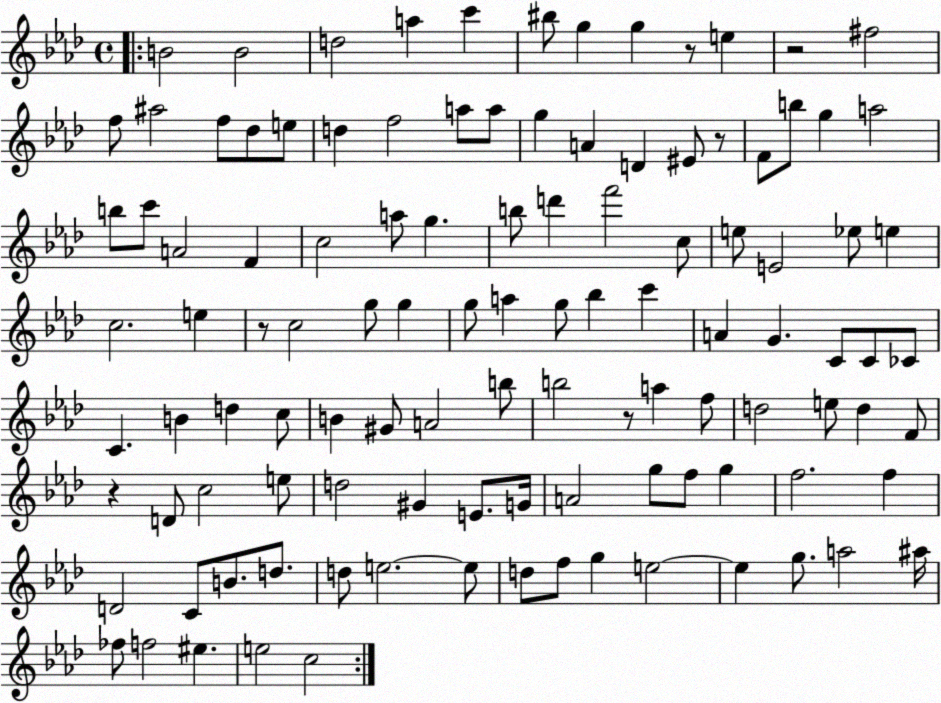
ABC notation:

X:1
T:
M:C
L:1/8
K:Ab
|: =B4 =B4 | =d4 =a2 c'2 | ^b g2 g2 z =e2 | z4 ^f4 |
f ^a4 f d =e | =d2 f4 =a =a | g2 =A2 =D2 ^E z | F =b g2 =a4 |
=b c' =A4 F2 | c4 =a g3 | =b =d'2 f'4 c | =e =E4 _e =e2 |
c6 =e2 | z c4 g g2 | g =a2 g b2 c'2 | =A2 G3 C C _C |
C3 =B2 =d2 c | =B2 ^G =A4 =b | =b4 z =a2 f | =d4 =e =d2 F |
z2 =D c4 =e | =d4 ^G2 =E3/2 =G/2 | =A4 g f g2 | f6 f2 |
=D4 C =B3/2 =d3/2 | =d =e6- =e | =d f g2 =e4- | =e2 g3/2 =a4 ^a/2 |
_f =f4 ^e3 | =e4 c4 :|